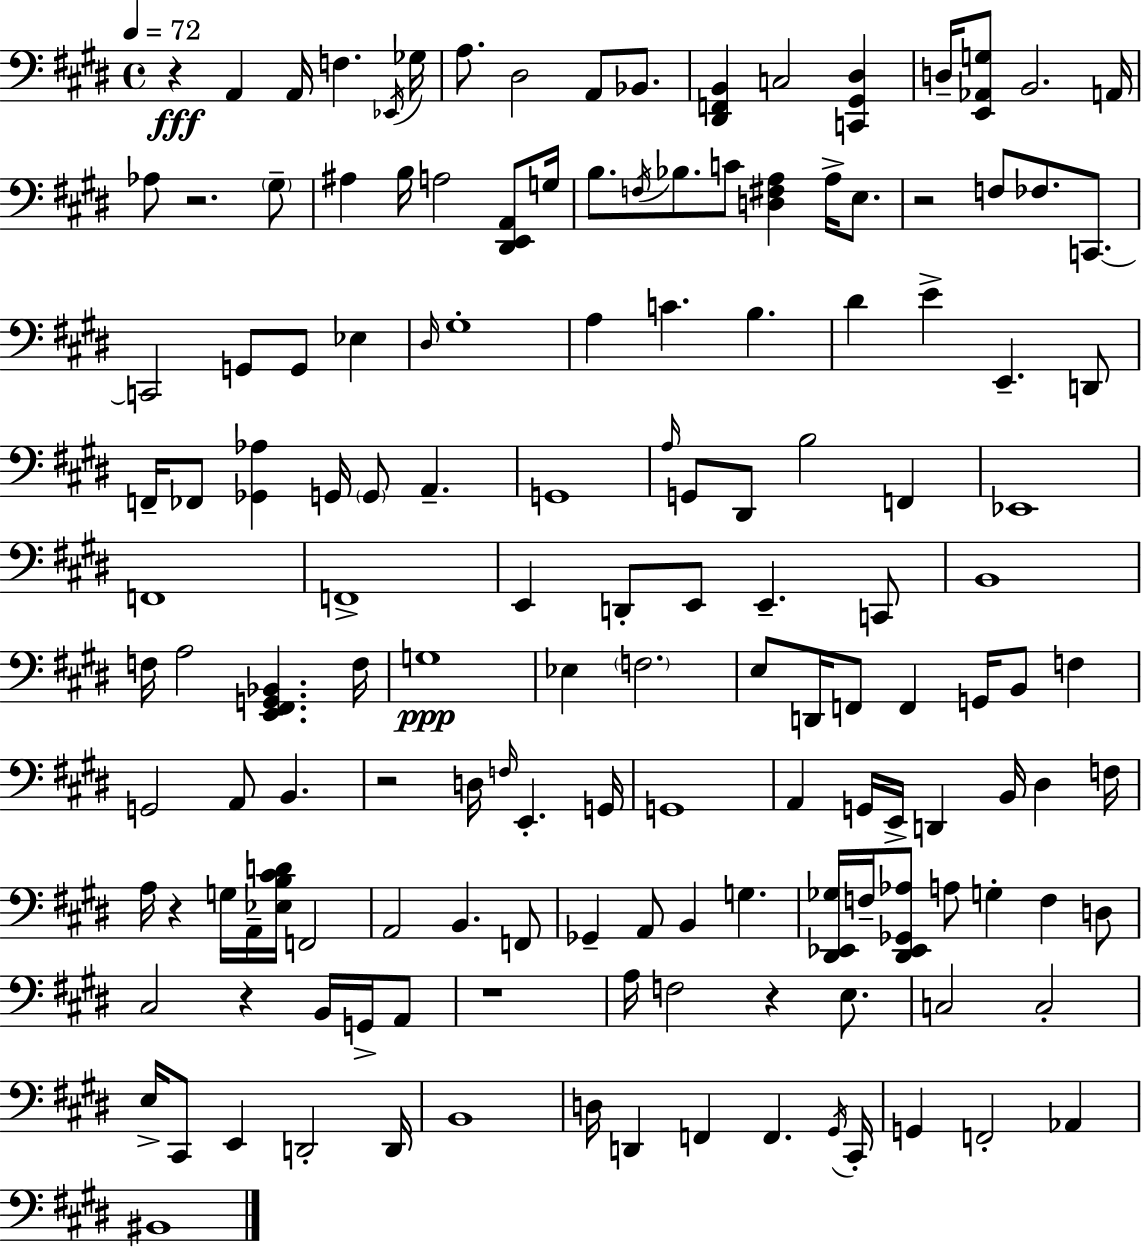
{
  \clef bass
  \time 4/4
  \defaultTimeSignature
  \key e \major
  \tempo 4 = 72
  r4\fff a,4 a,16 f4. \acciaccatura { ees,16 } ges16 | a8. dis2 a,8 bes,8. | <dis, f, b,>4 c2 <c, gis, dis>4 | d16-- <e, aes, g>8 b,2. a,16 | \break aes8 r2. \parenthesize gis8-- | ais4 b16 a2 <dis, e, a,>8 g16 | b8. \acciaccatura { f16 } bes8. c'8 <d fis a>4 a16-> e8. | r2 f8 fes8. c,8.~ | \break c,2 g,8 g,8 ees4 | \grace { dis16 } gis1-. | a4 c'4. b4. | dis'4 e'4-> e,4.-- d,8 | \break f,16-- fes,8 <ges, aes>4 g,16 \parenthesize g,8 a,4.-- | g,1 | \grace { a16 } g,8 dis,8 b2 f,4 | ees,1 | \break f,1 | f,1-> | e,4 d,8-. e,8 e,4.-- c,8 | b,1 | \break f16 a2 <e, fis, g, bes,>4. f16 | g1\ppp | ees4 \parenthesize f2. | e8 d,16 f,8 f,4 g,16 b,8 f4 | \break g,2 a,8 b,4. | r2 d16 \grace { f16 } e,4.-. g,16 | g,1 | a,4 g,16 e,16-> d,4 b,16 dis4 f16 | \break a16 r4 g16 a,16-- <ees b cis' d'>16 f,2 | a,2 b,4. f,8 | ges,4-- a,8 b,4 g4. | <dis, ees, ges>16 f16-- <dis, ees, ges, aes>8 a8 g4-. f4 d8 | \break cis2 r4 b,16 g,16-> a,8 | r1 | a16 f2 r4 e8. | c2 c2-. | \break e16-> cis,8 e,4 d,2-. d,16 | b,1 | d16 d,4 f,4 f,4. \acciaccatura { gis,16 } cis,16-. | g,4 f,2-. aes,4 | \break bis,1 | \bar "|."
}